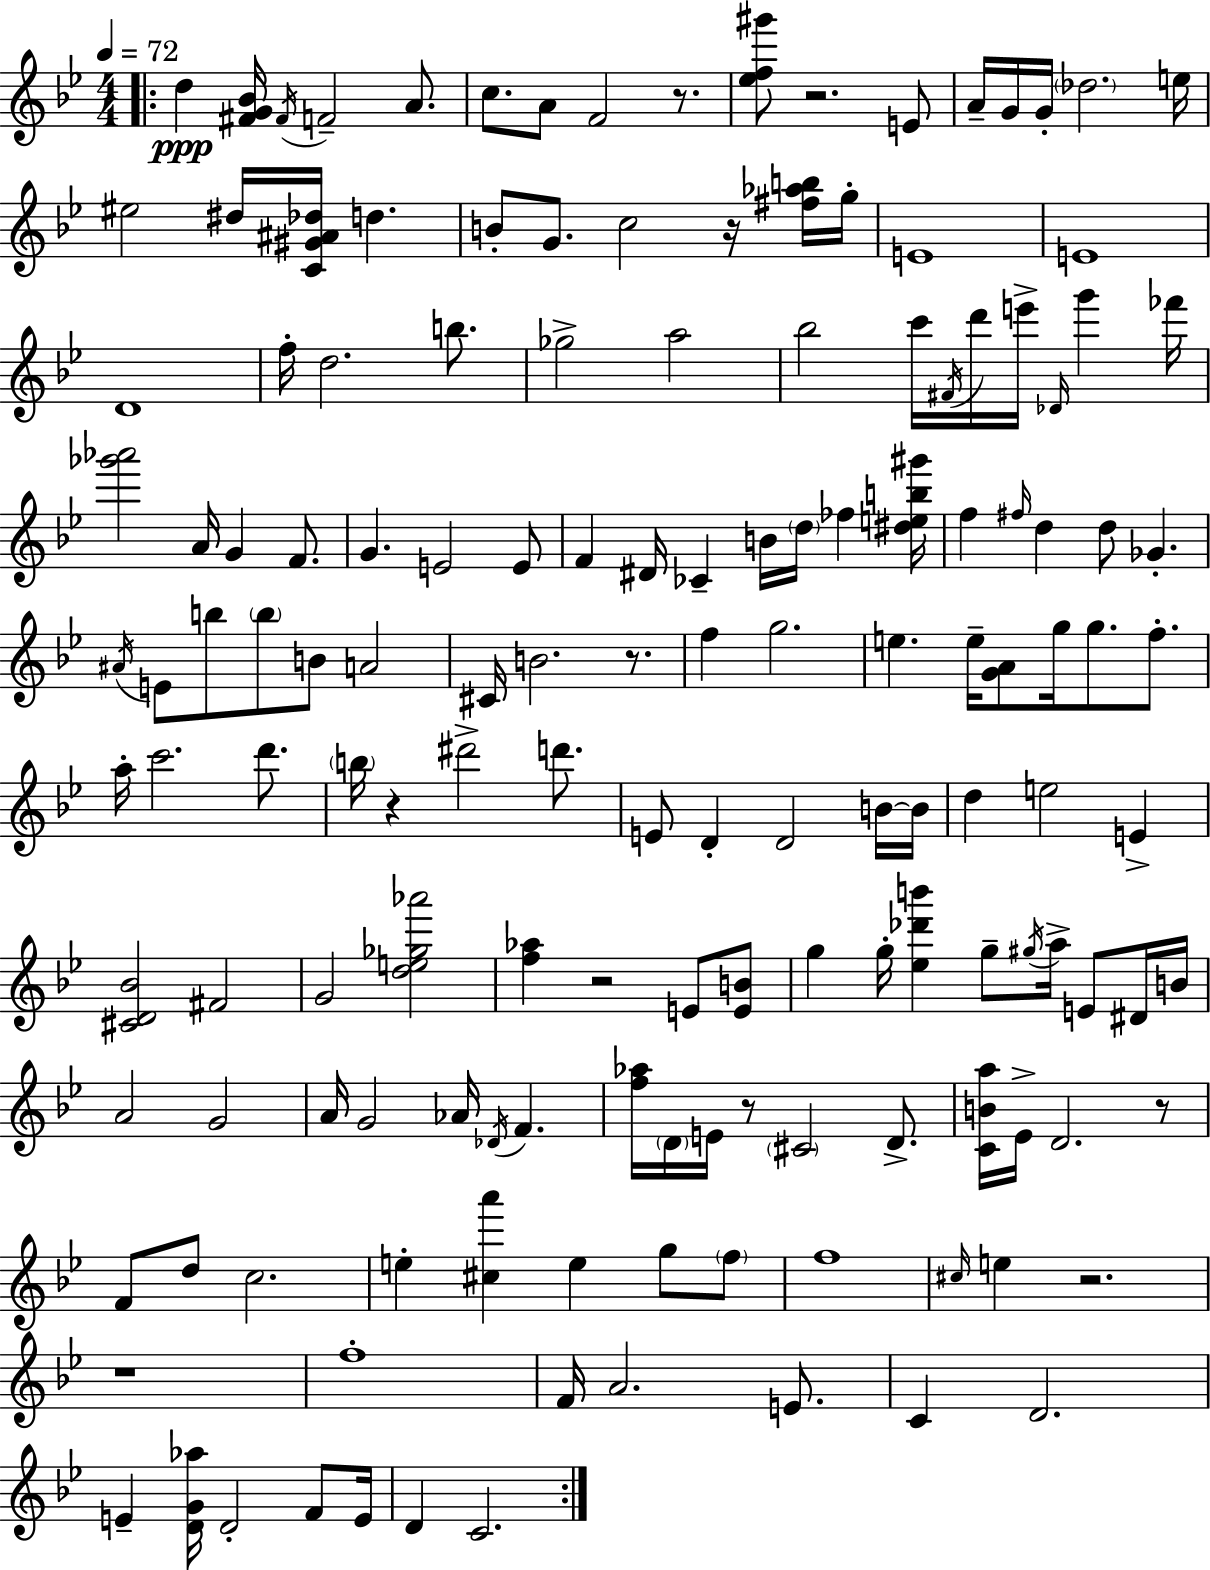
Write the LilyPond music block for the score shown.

{
  \clef treble
  \numericTimeSignature
  \time 4/4
  \key bes \major
  \tempo 4 = 72
  \repeat volta 2 { \bar ".|:" d''4\ppp <fis' g' bes'>16 \acciaccatura { fis'16 } f'2-- a'8. | c''8. a'8 f'2 r8. | <ees'' f'' gis'''>8 r2. e'8 | a'16-- g'16 g'16-. \parenthesize des''2. e''16 | \break eis''2 dis''16 <c' gis' ais' des''>16 d''4. | b'8-. g'8. c''2 r16 <fis'' aes'' b''>16 g''16-. | e'1 | e'1 | \break d'1 | f''16-. d''2. b''8. | ges''2-> a''2 | bes''2 c'''16 \acciaccatura { fis'16 } d'''16 e'''16-> \grace { des'16 } g'''4 fes'''16 | \break <ges''' aes'''>2 a'16 g'4 f'8. | g'4. e'2 e'8 | f'4 dis'16 ces'4-- b'16 \parenthesize d''16 fes''4 <dis'' e'' b'' gis'''>16 | f''4 \grace { fis''16 } d''4 d''8 ges'4.-. | \break \acciaccatura { ais'16 } e'8 b''8 \parenthesize b''8 b'8 a'2 | cis'16 b'2. r8. | f''4 g''2. | e''4. e''16-- <g' a'>8 g''16 g''8. f''8.-. | \break a''16-. c'''2. d'''8. | \parenthesize b''16 r4 dis'''2-> d'''8. | e'8 d'4-. d'2 b'16~ b'16 | d''4 e''2 e'4-> | \break <cis' d' bes'>2 fis'2 | g'2 <d'' e'' ges'' aes'''>2 | <f'' aes''>4 r2 e'8 <e' b'>8 | g''4 g''16-. <ees'' des''' b'''>4 g''8-- \acciaccatura { gis''16 } a''16-> e'8 dis'16 b'16 | \break a'2 g'2 | a'16 g'2 aes'16 \acciaccatura { des'16 } f'4. | <f'' aes''>16 \parenthesize d'16 e'16 r8 \parenthesize cis'2 d'8.-> | <c' b' a''>16 ees'16-> d'2. r8 | \break f'8 d''8 c''2. | e''4-. <cis'' a'''>4 e''4 g''8 \parenthesize f''8 | f''1 | \grace { cis''16 } e''4 r2. | \break r1 | f''1-. | f'16 a'2. e'8. | c'4 d'2. | \break e'4-- <d' g' aes''>16 d'2-. f'8 e'16 | d'4 c'2. | }
}